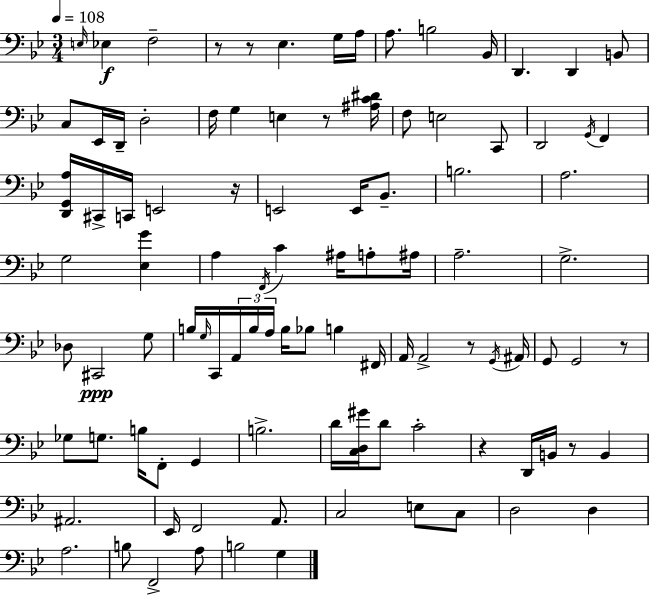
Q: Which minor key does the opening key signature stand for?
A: G minor